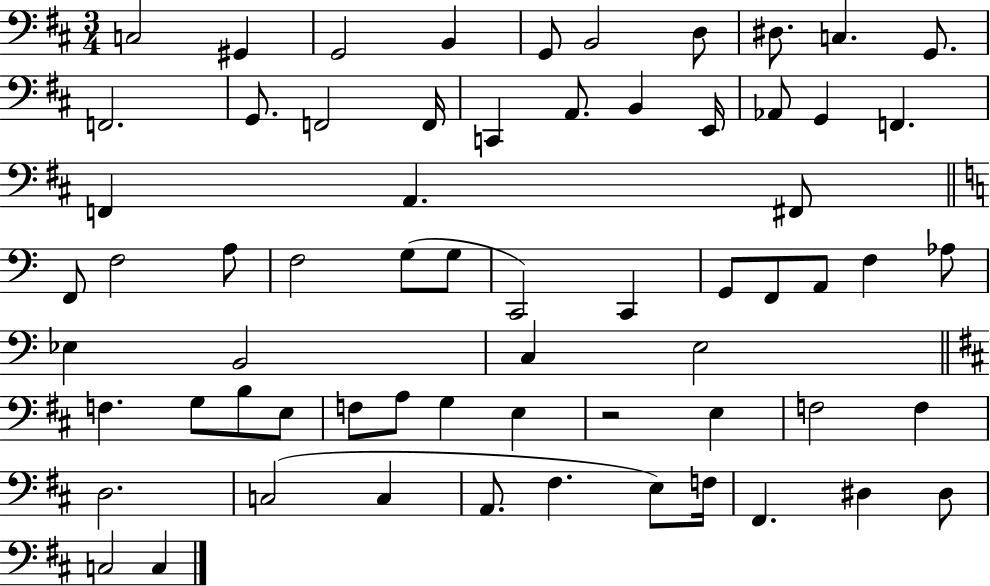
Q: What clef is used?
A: bass